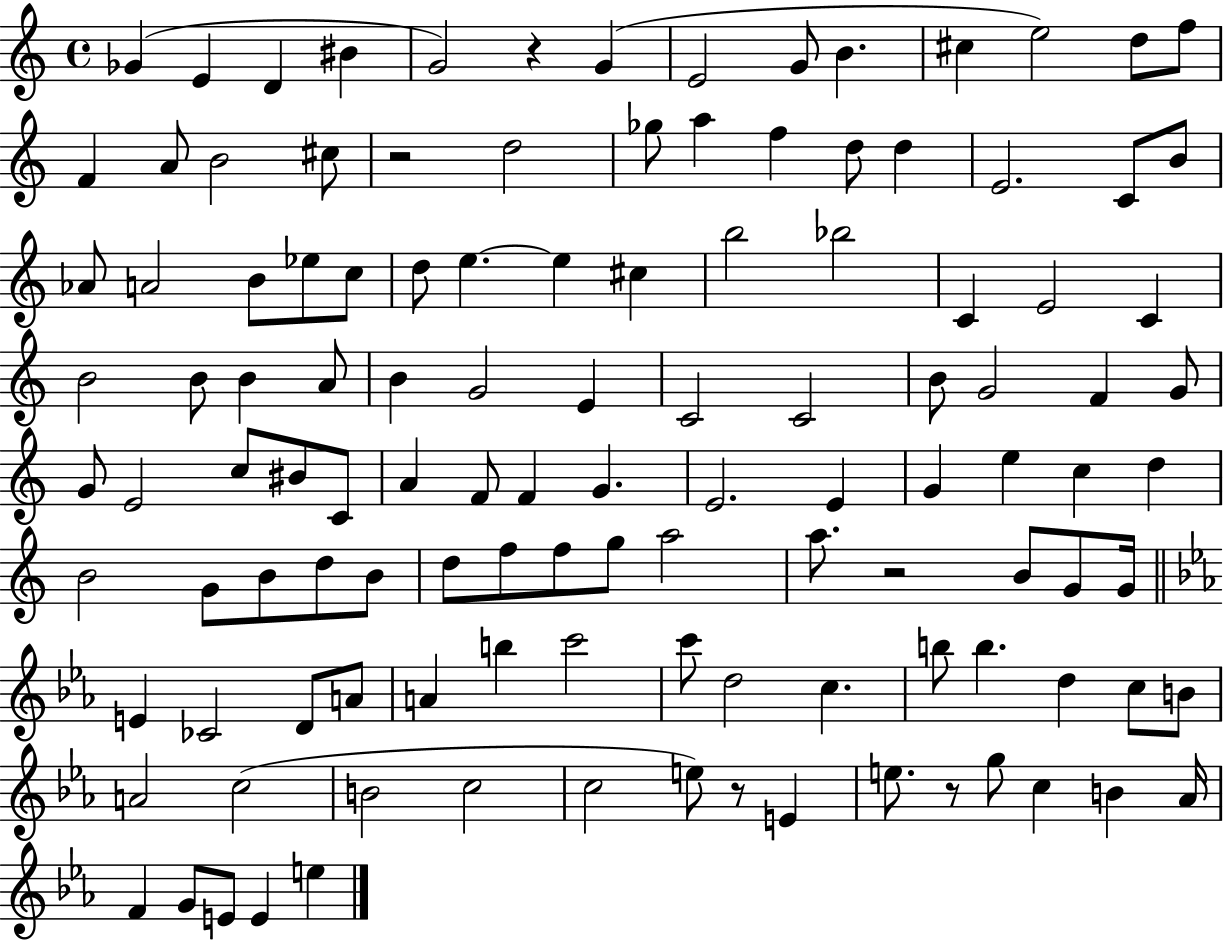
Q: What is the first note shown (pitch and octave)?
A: Gb4